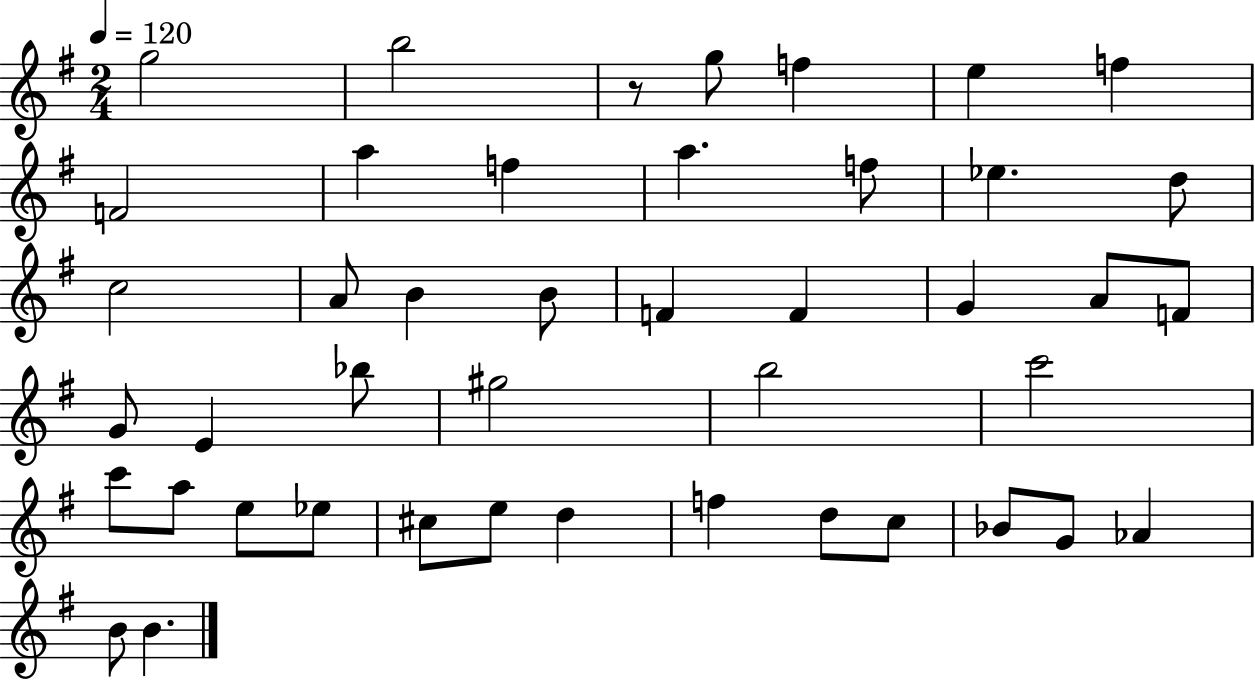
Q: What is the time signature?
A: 2/4